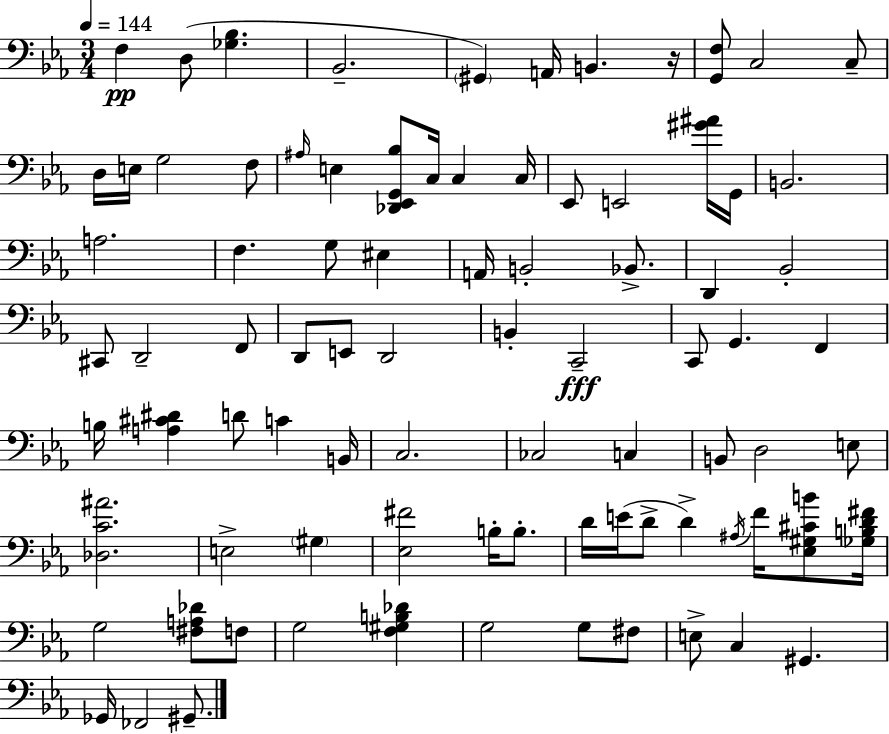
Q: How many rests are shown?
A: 1